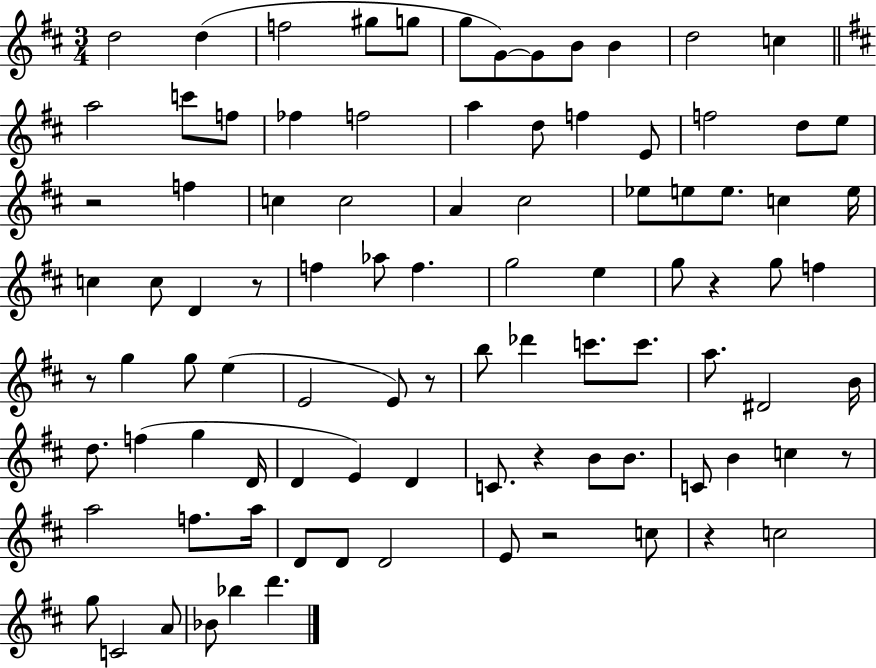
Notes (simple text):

D5/h D5/q F5/h G#5/e G5/e G5/e G4/e G4/e B4/e B4/q D5/h C5/q A5/h C6/e F5/e Fb5/q F5/h A5/q D5/e F5/q E4/e F5/h D5/e E5/e R/h F5/q C5/q C5/h A4/q C#5/h Eb5/e E5/e E5/e. C5/q E5/s C5/q C5/e D4/q R/e F5/q Ab5/e F5/q. G5/h E5/q G5/e R/q G5/e F5/q R/e G5/q G5/e E5/q E4/h E4/e R/e B5/e Db6/q C6/e. C6/e. A5/e. D#4/h B4/s D5/e. F5/q G5/q D4/s D4/q E4/q D4/q C4/e. R/q B4/e B4/e. C4/e B4/q C5/q R/e A5/h F5/e. A5/s D4/e D4/e D4/h E4/e R/h C5/e R/q C5/h G5/e C4/h A4/e Bb4/e Bb5/q D6/q.